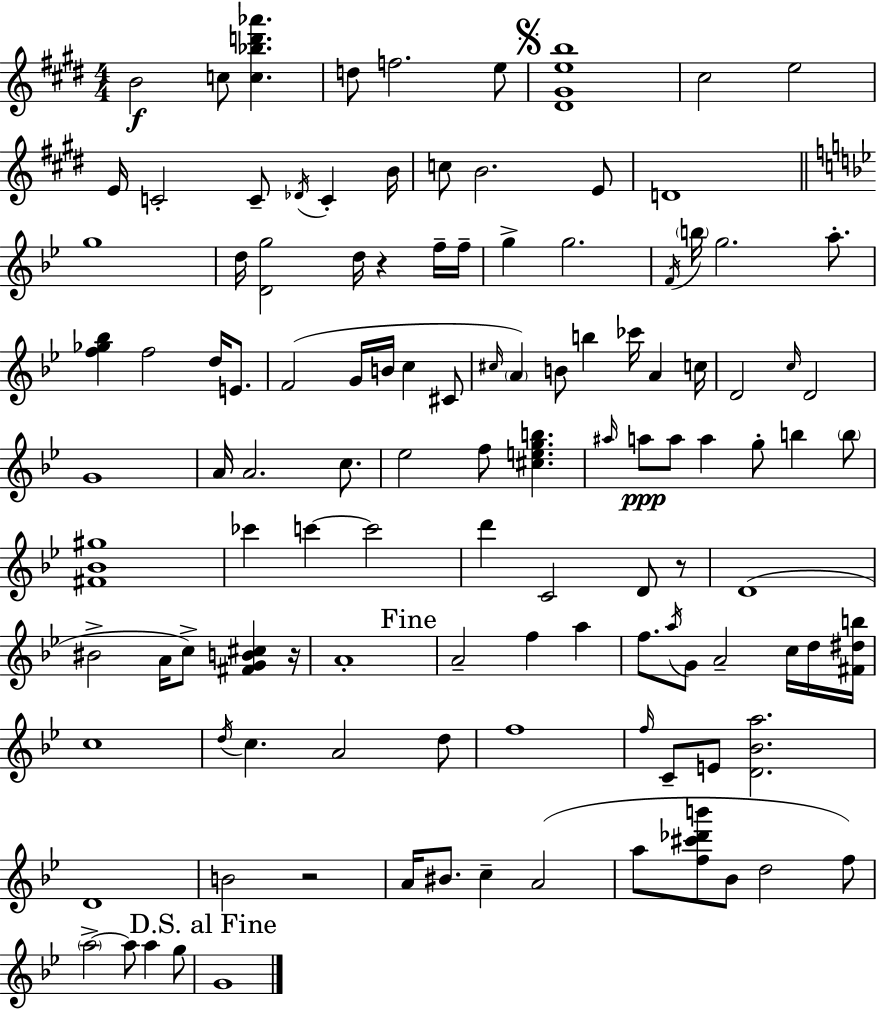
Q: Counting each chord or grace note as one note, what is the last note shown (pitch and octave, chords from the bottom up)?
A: G4